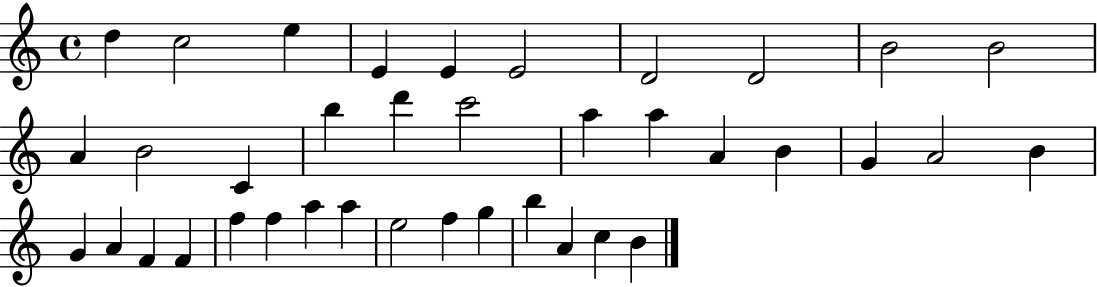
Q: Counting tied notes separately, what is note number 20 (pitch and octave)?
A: B4